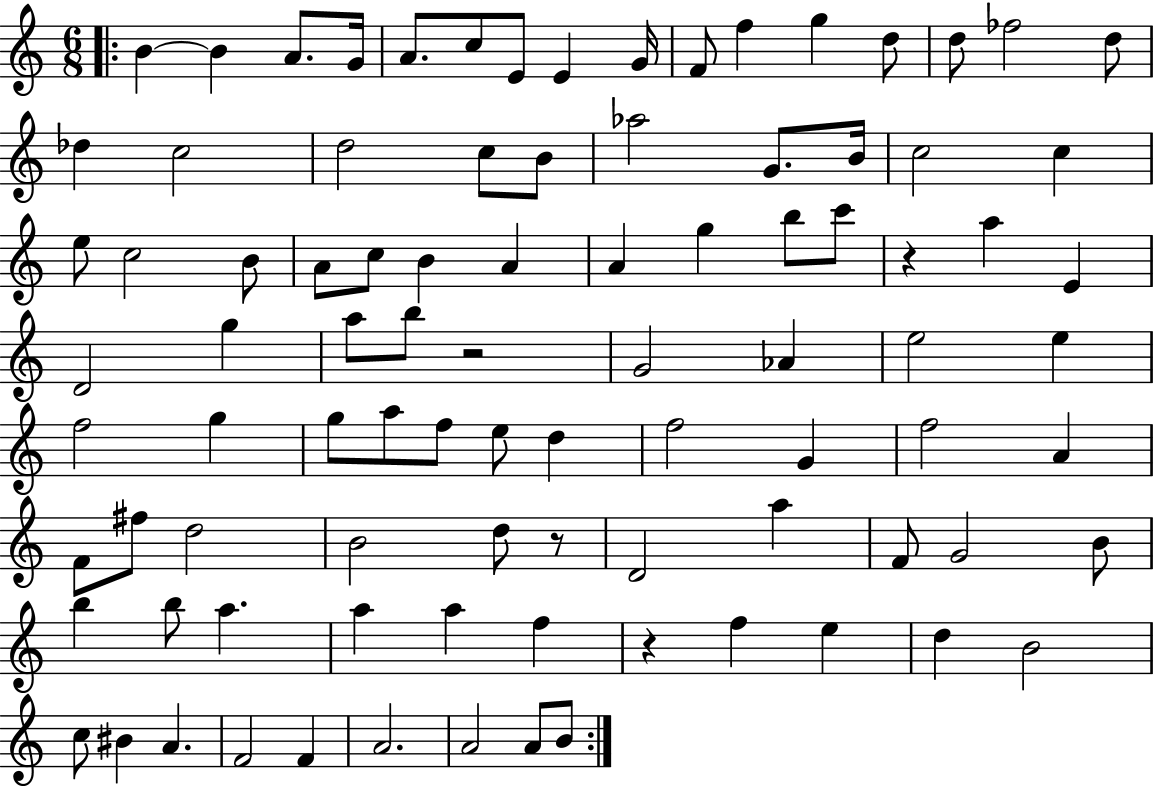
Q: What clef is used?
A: treble